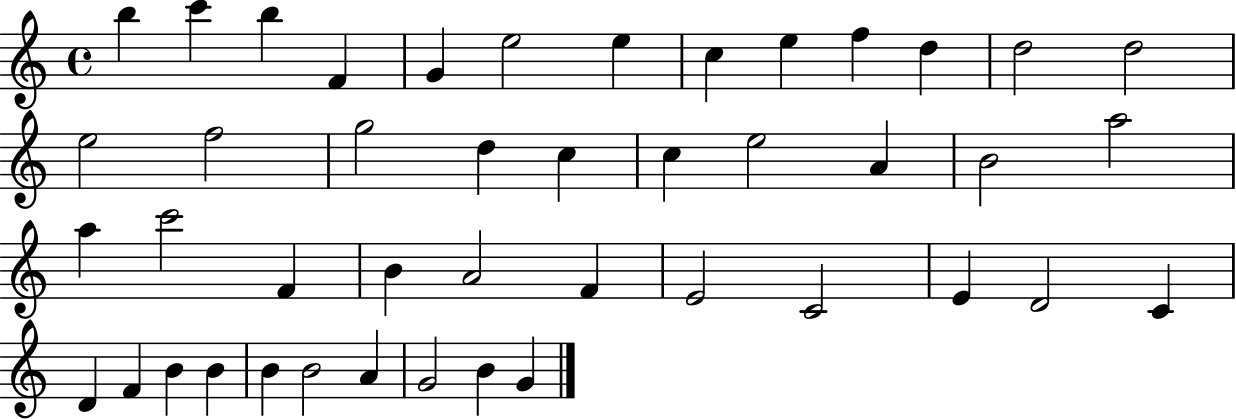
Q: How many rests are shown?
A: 0